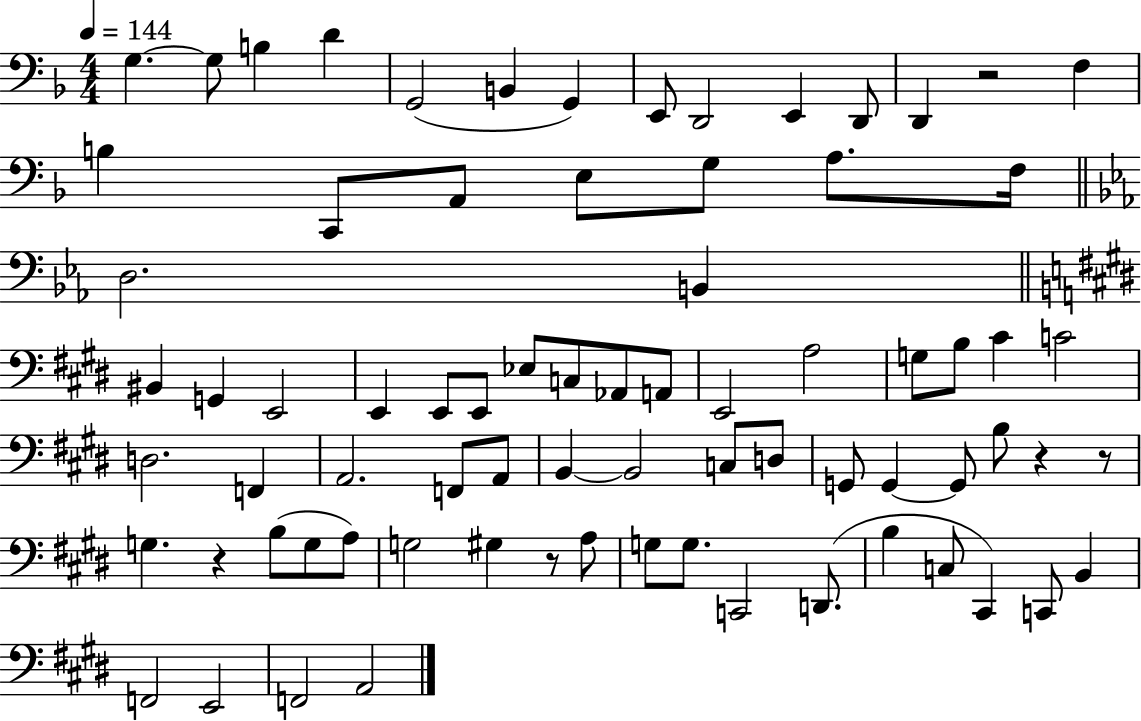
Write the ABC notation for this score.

X:1
T:
M:4/4
L:1/8
Q:1/4=144
K:F clef=bass
G,3- G, =B,2 D2 | (G,,4 =B,,2 G,,2) | E,, D,,4 E,,2 D,, | D,,2 z4 F,2 |
=B,2 C,, A,, E, G, A,3/2 F,/2 ||
K:Cm clef=bass
D,6 =B,,2 ||
K:E clef=bass
^B,,2 =G,,2 E,,4 | E,,2 E,, E,, _E, =C, _A,, =A,, | E,,4 A,4 | =G, B, C2 =C4 |
=D,6 =F,,2 | A,,6 =F,, A,, | B,,2- B,,4 =C, =D, | =G,, =G,,2- =G,, B, z2 z |
=G,3 z2 (B, =G, A,) | =G,4 ^G,2 z A, | =G, =G,3/2 =C,,4 (=D,,3/2 | B,2 =C, ^C,,2) =C,, B,,2 |
=F,,4 E,,4 | =F,,4 A,,4 |]